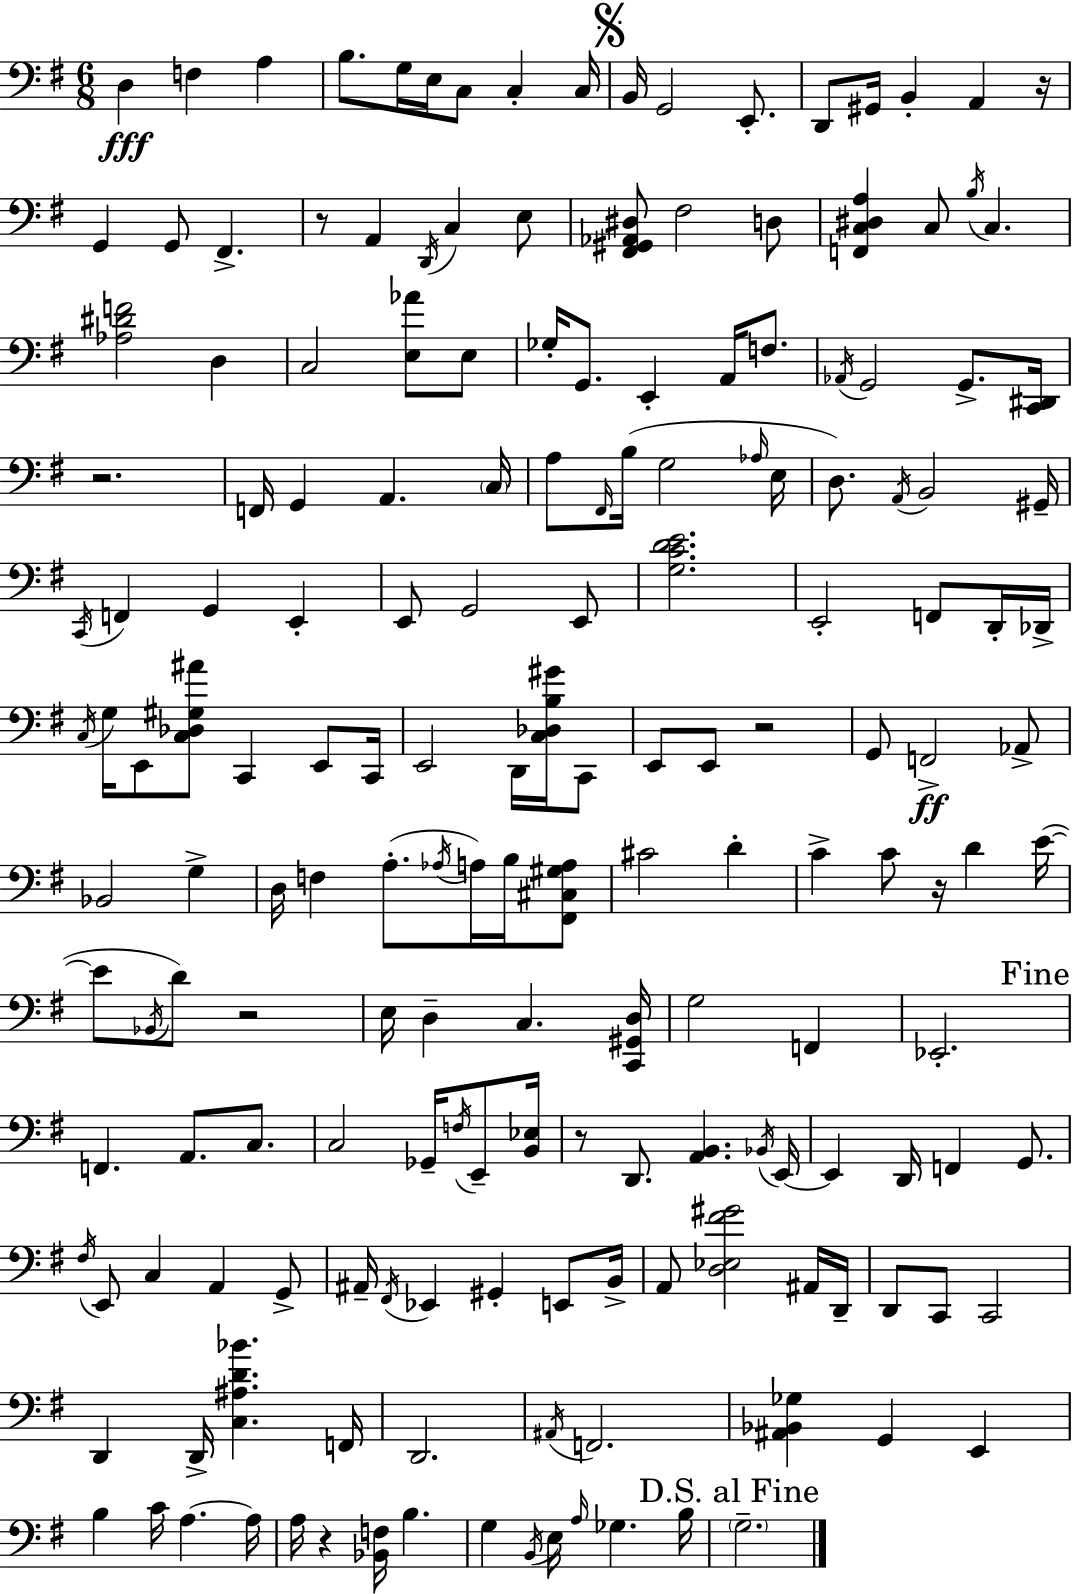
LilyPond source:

{
  \clef bass
  \numericTimeSignature
  \time 6/8
  \key g \major
  d4\fff f4 a4 | b8. g16 e16 c8 c4-. c16 | \mark \markup { \musicglyph "scripts.segno" } b,16 g,2 e,8.-. | d,8 gis,16 b,4-. a,4 r16 | \break g,4 g,8 fis,4.-> | r8 a,4 \acciaccatura { d,16 } c4 e8 | <fis, gis, aes, dis>8 fis2 d8 | <f, c dis a>4 c8 \acciaccatura { b16 } c4. | \break <aes dis' f'>2 d4 | c2 <e aes'>8 e8 | ges16-. g,8. e,4-. a,16 f8. | \acciaccatura { aes,16 } g,2 g,8.-> <c, dis,>16 | \break r2. | f,16 g,4 a,4. \parenthesize c16 | a8 \grace { fis,16 } b16( g2 \grace { aes16 } e16 | d8.) \acciaccatura { a,16 } b,2 gis,16-- | \break \acciaccatura { c,16 } f,4 g,4 e,4-. | e,8 g,2 e,8 | <g c' d' e'>2. | e,2-. f,8 d,16-. des,16-> | \break \acciaccatura { c16 } g16 e,8 <c des gis ais'>8 c,4 e,8 c,16 | e,2 d,16 <c des b gis'>16 c,8 | e,8 e,8 r2 | g,8 f,2->\ff aes,8-> | \break bes,2 g4-> | d16 f4 a8.-.( \acciaccatura { aes16 } a16) b16 <fis, cis gis a>8 | cis'2 d'4-. | c'4-> c'8 r16 d'4 e'16~( | \break e'8 \acciaccatura { bes,16 }) d'8 r2 | e16 d4-- c4. <c, gis, d>16 | g2 f,4 | ees,2.-. | \break \once \override Score.RehearsalMark.break-visibility = #begin-of-line-invisible \once \override Score.RehearsalMark.self-alignment-X = #RIGHT \mark "Fine" f,4. a,8. c8. | c2 ges,16-- \acciaccatura { f16 } e,8-- <b, ees>16 | r8 d,8. <a, b,>4. \acciaccatura { bes,16 } e,16~ | e,4 d,16 f,4 g,8. | \break \acciaccatura { fis16 } e,8 c4 a,4 g,8-> | ais,16-- \acciaccatura { fis,16 } ees,4 gis,4-. e,8 b,16-> | a,8 <d ees fis' gis'>2 ais,16 d,16-- | d,8 c,8 c,2 | \break d,4 d,16-> <c ais d' bes'>4. f,16 | d,2. | \acciaccatura { ais,16 } f,2. | <ais, bes, ges>4 g,4 e,4 | \break b4 c'16 a4.~ a16 | a16 r4 <bes, f>16 b4. | g4 \acciaccatura { b,16 } e16 \grace { a16 } ges4. b16 | \parenthesize g2.-- | \break \once \override Score.RehearsalMark.break-visibility = #begin-of-line-invisible \once \override Score.RehearsalMark.self-alignment-X = #RIGHT \mark "D.S. al Fine" \bar "|."
}